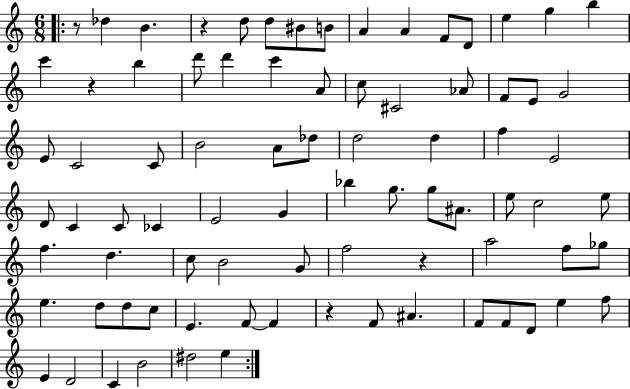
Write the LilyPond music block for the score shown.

{
  \clef treble
  \numericTimeSignature
  \time 6/8
  \key c \major
  \repeat volta 2 { \bar ".|:" r8 des''4 b'4. | r4 d''8 d''8 bis'8 b'8 | a'4 a'4 f'8 d'8 | e''4 g''4 b''4 | \break c'''4 r4 b''4 | d'''8 d'''4 c'''4 a'8 | c''8 cis'2 aes'8 | f'8 e'8 g'2 | \break e'8 c'2 c'8 | b'2 a'8 des''8 | d''2 d''4 | f''4 e'2 | \break d'8 c'4 c'8 ces'4 | e'2 g'4 | bes''4 g''8. g''8 ais'8. | e''8 c''2 e''8 | \break f''4. d''4. | c''8 b'2 g'8 | f''2 r4 | a''2 f''8 ges''8 | \break e''4. d''8 d''8 c''8 | e'4. f'8~ f'4 | r4 f'8 ais'4. | f'8 f'8 d'8 e''4 f''8 | \break e'4 d'2 | c'4 b'2 | dis''2 e''4 | }
}